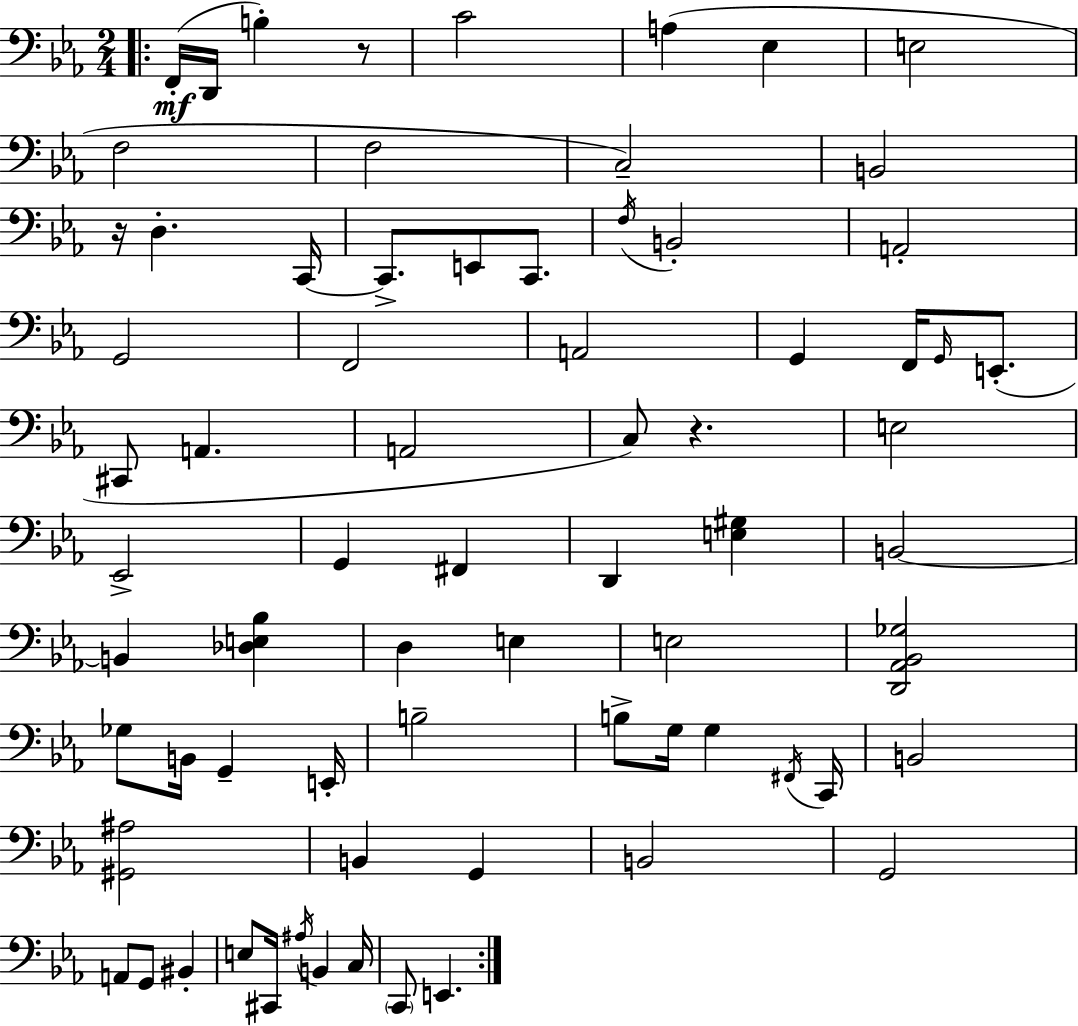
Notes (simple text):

F2/s D2/s B3/q R/e C4/h A3/q Eb3/q E3/h F3/h F3/h C3/h B2/h R/s D3/q. C2/s C2/e. E2/e C2/e. {F3/s} B2/h A2/h G2/h F2/h A2/h G2/q F2/s {G2/s} E2/e. C#2/e A2/q. A2/h C3/e R/q. E3/h Eb2/h G2/q F#2/q D2/q [E3,G#3]/q B2/h B2/q [Db3,E3,Bb3]/q D3/q E3/q E3/h [D2,Ab2,Bb2,Gb3]/h Gb3/e B2/s G2/q E2/s B3/h B3/e G3/s G3/q {F#2/s} C2/s B2/h [G#2,A#3]/h B2/q G2/q B2/h G2/h A2/e G2/e B#2/q E3/e C#2/s {A#3/s} B2/q C3/s C2/e E2/q.